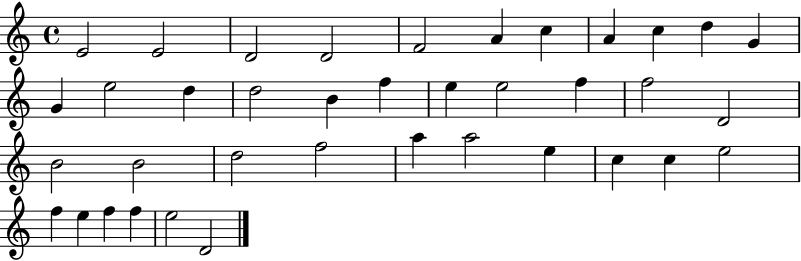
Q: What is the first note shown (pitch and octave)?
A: E4